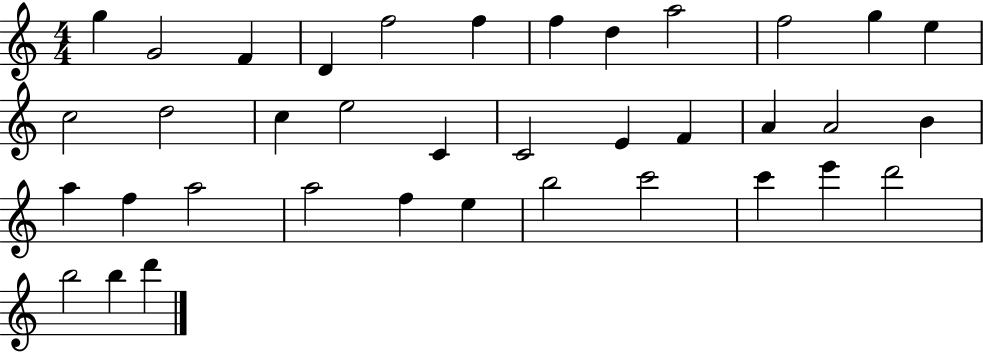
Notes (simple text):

G5/q G4/h F4/q D4/q F5/h F5/q F5/q D5/q A5/h F5/h G5/q E5/q C5/h D5/h C5/q E5/h C4/q C4/h E4/q F4/q A4/q A4/h B4/q A5/q F5/q A5/h A5/h F5/q E5/q B5/h C6/h C6/q E6/q D6/h B5/h B5/q D6/q